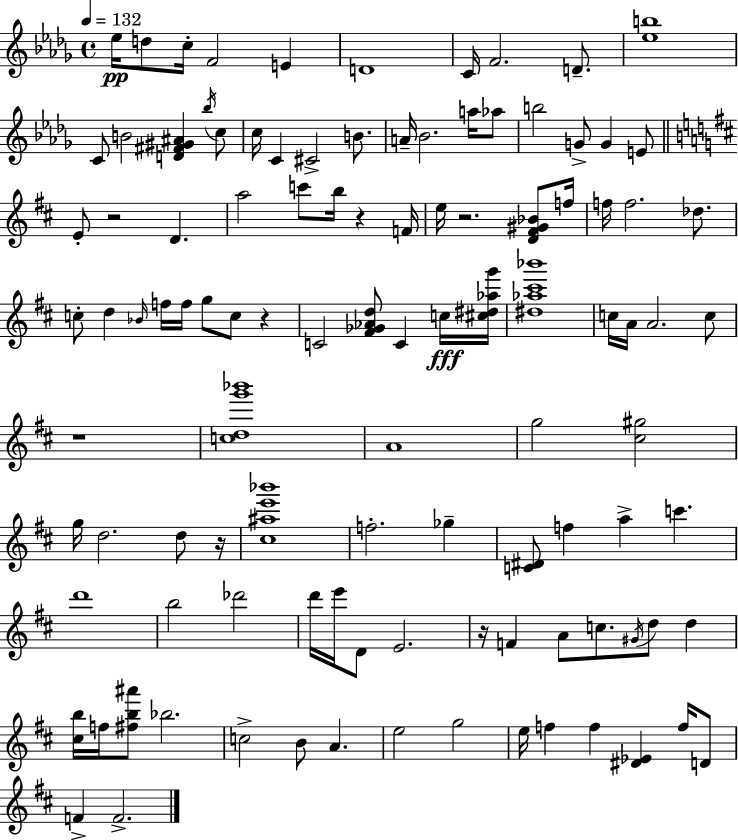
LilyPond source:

{
  \clef treble
  \time 4/4
  \defaultTimeSignature
  \key bes \minor
  \tempo 4 = 132
  ees''16\pp d''8 c''16-. f'2 e'4 | d'1 | c'16 f'2. d'8.-- | <ees'' b''>1 | \break c'8 b'2 <d' fis' gis' ais'>4 \acciaccatura { bes''16 } c''8 | c''16 c'4 cis'2-> b'8. | a'16-- bes'2. a''16 aes''8 | b''2 g'8-> g'4 e'8 | \break \bar "||" \break \key d \major e'8-. r2 d'4. | a''2 c'''8 b''16 r4 f'16 | e''16 r2. <d' fis' gis' bes'>8 f''16 | f''16 f''2. des''8. | \break c''8-. d''4 \grace { bes'16 } f''16 f''16 g''8 c''8 r4 | c'2 <fis' ges' aes' d''>8 c'4 c''16\fff <cis'' dis'' aes'' g'''>16 | <dis'' aes'' cis''' bes'''>1 | c''16 a'16 a'2. c''8 | \break r1 | <c'' d'' g''' bes'''>1 | a'1 | g''2 <cis'' gis''>2 | \break g''16 d''2. d''8 r16 | <cis'' ais'' e''' bes'''>1 | f''2.-. ges''4-- | <c' dis'>8 f''4 a''4-> c'''4. | \break d'''1 | b''2 des'''2 | d'''16 e'''16 d'8 e'2. | r16 f'4 a'8 c''8. \acciaccatura { gis'16 } d''8 d''4 | \break <cis'' b''>16 f''16 <fis'' b'' ais'''>8 bes''2. | c''2-> b'8 a'4. | e''2 g''2 | e''16 f''4 f''4 <dis' ees'>4 f''16 d'8 | \break f'4-> f'2.-> | \bar "|."
}